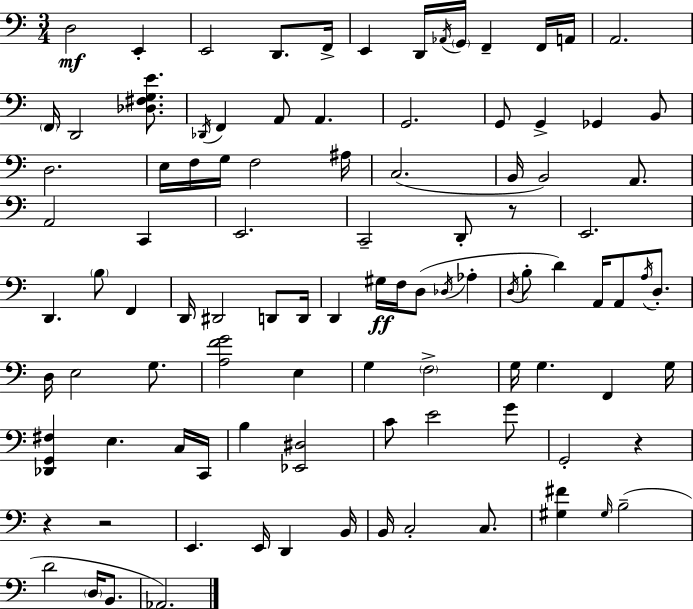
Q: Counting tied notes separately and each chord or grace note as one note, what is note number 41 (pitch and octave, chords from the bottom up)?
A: E2